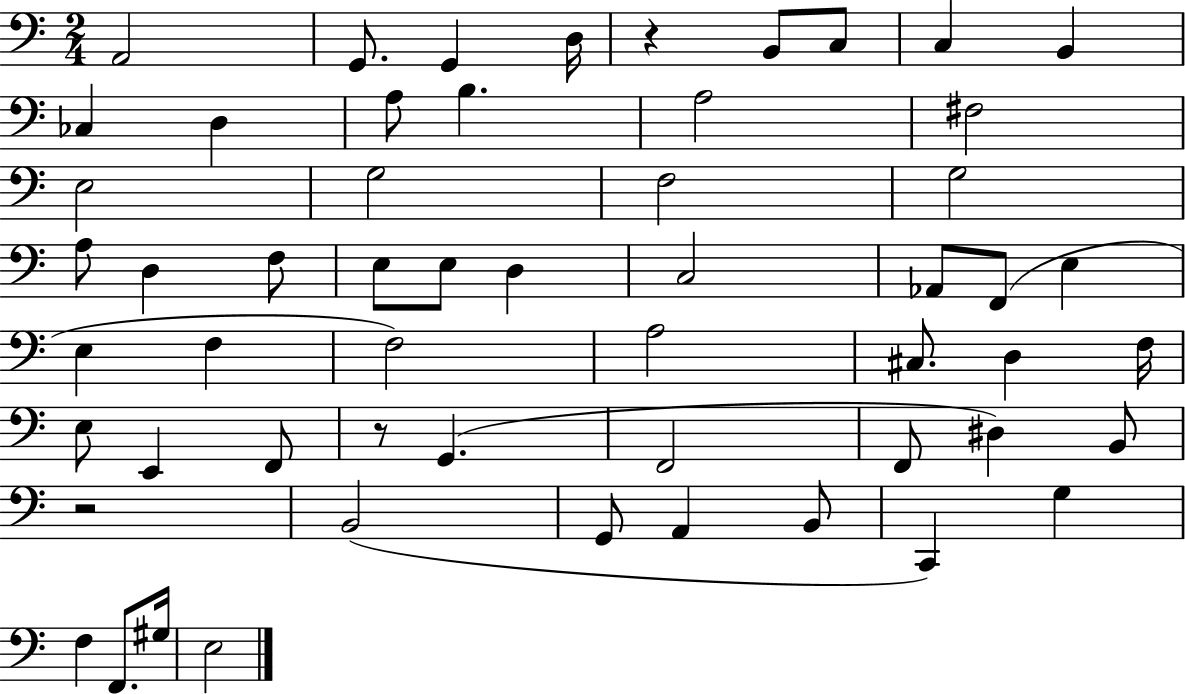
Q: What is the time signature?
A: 2/4